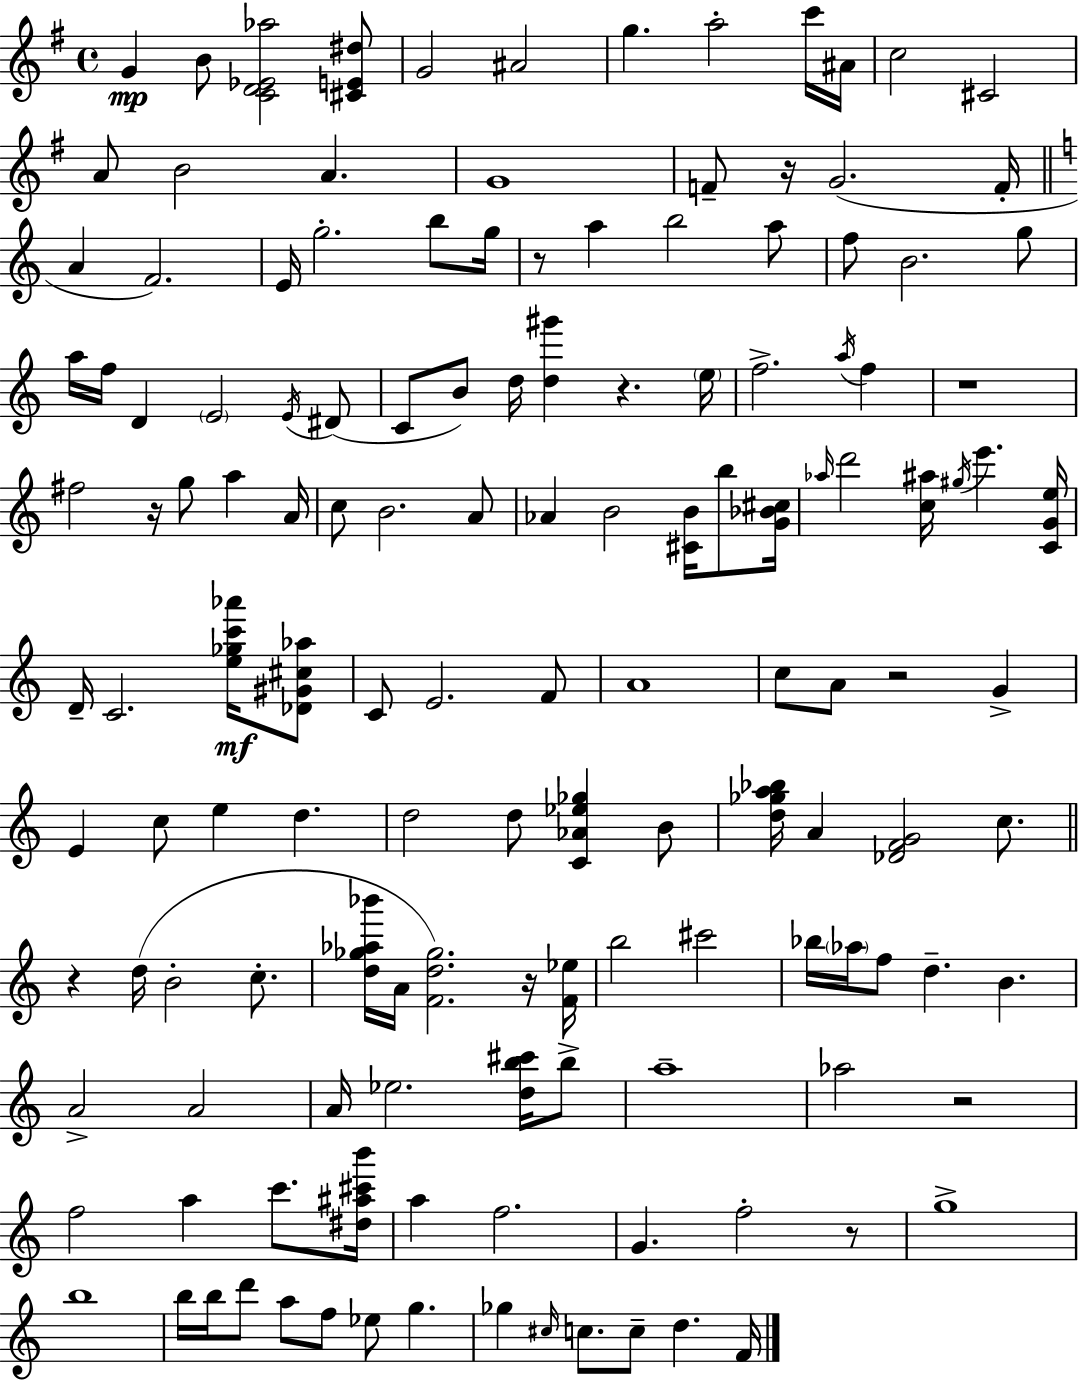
G4/q B4/e [C4,D4,Eb4,Ab5]/h [C#4,E4,D#5]/e G4/h A#4/h G5/q. A5/h C6/s A#4/s C5/h C#4/h A4/e B4/h A4/q. G4/w F4/e R/s G4/h. F4/s A4/q F4/h. E4/s G5/h. B5/e G5/s R/e A5/q B5/h A5/e F5/e B4/h. G5/e A5/s F5/s D4/q E4/h {E4/s} D#4/e C4/e B4/e D5/s [D5,G#6]/q R/q. E5/s F5/h. {A5/s} F5/q R/w F#5/h R/s G5/e A5/q A4/s C5/e B4/h. A4/e Ab4/q B4/h [C#4,B4]/s B5/e [G4,Bb4,C#5]/s {Ab5/s} D6/h [C5,A#5]/s {G#5/s} E6/q. [C4,G4,E5]/s D4/s C4/h. [E5,Gb5,C6,Ab6]/s [Db4,G#4,C#5,Ab5]/e C4/e E4/h. F4/e A4/w C5/e A4/e R/h G4/q E4/q C5/e E5/q D5/q. D5/h D5/e [C4,Ab4,Eb5,Gb5]/q B4/e [D5,Gb5,A5,Bb5]/s A4/q [Db4,F4,G4]/h C5/e. R/q D5/s B4/h C5/e. [D5,Gb5,Ab5,Bb6]/s A4/s [F4,D5,Gb5]/h. R/s [F4,Eb5]/s B5/h C#6/h Bb5/s Ab5/s F5/e D5/q. B4/q. A4/h A4/h A4/s Eb5/h. [D5,B5,C#6]/s B5/e A5/w Ab5/h R/h F5/h A5/q C6/e. [D#5,A#5,C#6,B6]/s A5/q F5/h. G4/q. F5/h R/e G5/w B5/w B5/s B5/s D6/e A5/e F5/e Eb5/e G5/q. Gb5/q {C#5/s} C5/e. C5/e D5/q. F4/s